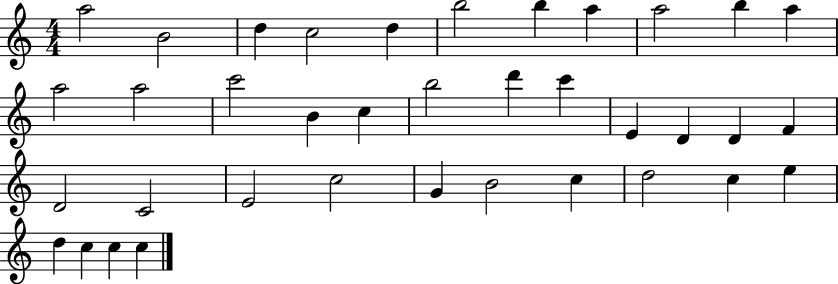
A5/h B4/h D5/q C5/h D5/q B5/h B5/q A5/q A5/h B5/q A5/q A5/h A5/h C6/h B4/q C5/q B5/h D6/q C6/q E4/q D4/q D4/q F4/q D4/h C4/h E4/h C5/h G4/q B4/h C5/q D5/h C5/q E5/q D5/q C5/q C5/q C5/q